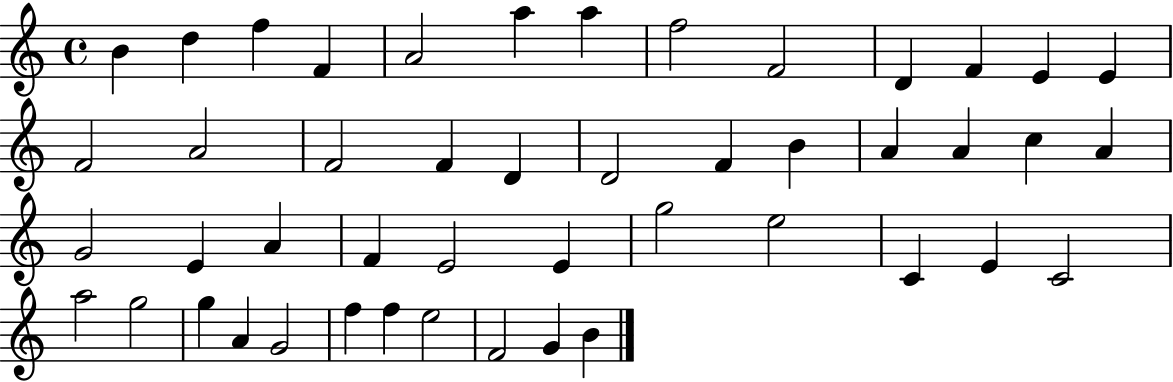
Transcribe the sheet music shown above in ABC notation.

X:1
T:
M:C
L:1/8
K:C
B2 d2 f2 F2 | A4 a2 a2 | f4 F4 | D2 F2 E2 E2 |
F4 A4 | F4 F2 D2 | D4 F2 B2 | A2 A2 c2 A2 |
G4 E2 A2 | F2 E4 E2 | g4 e4 | C2 E2 C4 |
a4 g4 | g2 A2 G4 | f2 f2 e4 | F4 G2 B2 |]